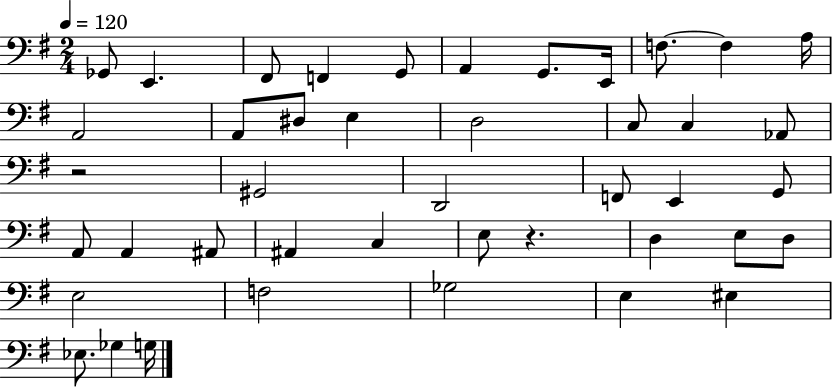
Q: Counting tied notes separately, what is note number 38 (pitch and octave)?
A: E#3